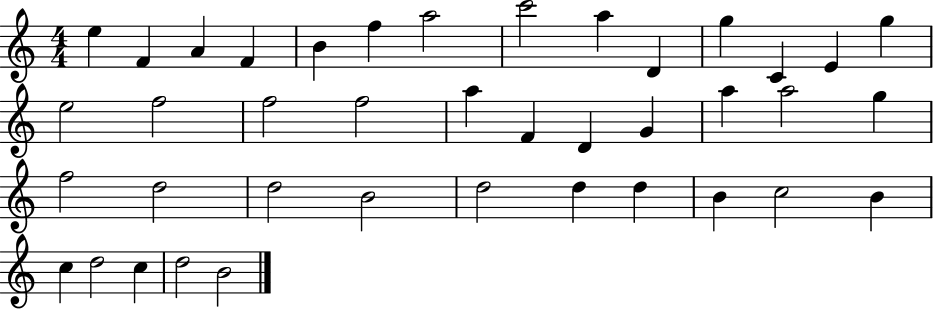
{
  \clef treble
  \numericTimeSignature
  \time 4/4
  \key c \major
  e''4 f'4 a'4 f'4 | b'4 f''4 a''2 | c'''2 a''4 d'4 | g''4 c'4 e'4 g''4 | \break e''2 f''2 | f''2 f''2 | a''4 f'4 d'4 g'4 | a''4 a''2 g''4 | \break f''2 d''2 | d''2 b'2 | d''2 d''4 d''4 | b'4 c''2 b'4 | \break c''4 d''2 c''4 | d''2 b'2 | \bar "|."
}